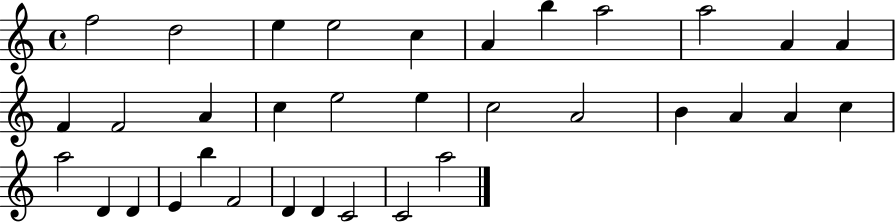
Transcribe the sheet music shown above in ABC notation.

X:1
T:
M:C
L:1/8
K:C
f4 d4 | e2 e4 c2 | A2 b2 a4 | a4 A2 A2 |
F2 F4 A2 | c2 e4 e2 | c4 A4 | B2 A2 A2 c2 |
a4 D2 D2 | E2 b2 F4 | D2 D2 C4 | C4 a4 |]